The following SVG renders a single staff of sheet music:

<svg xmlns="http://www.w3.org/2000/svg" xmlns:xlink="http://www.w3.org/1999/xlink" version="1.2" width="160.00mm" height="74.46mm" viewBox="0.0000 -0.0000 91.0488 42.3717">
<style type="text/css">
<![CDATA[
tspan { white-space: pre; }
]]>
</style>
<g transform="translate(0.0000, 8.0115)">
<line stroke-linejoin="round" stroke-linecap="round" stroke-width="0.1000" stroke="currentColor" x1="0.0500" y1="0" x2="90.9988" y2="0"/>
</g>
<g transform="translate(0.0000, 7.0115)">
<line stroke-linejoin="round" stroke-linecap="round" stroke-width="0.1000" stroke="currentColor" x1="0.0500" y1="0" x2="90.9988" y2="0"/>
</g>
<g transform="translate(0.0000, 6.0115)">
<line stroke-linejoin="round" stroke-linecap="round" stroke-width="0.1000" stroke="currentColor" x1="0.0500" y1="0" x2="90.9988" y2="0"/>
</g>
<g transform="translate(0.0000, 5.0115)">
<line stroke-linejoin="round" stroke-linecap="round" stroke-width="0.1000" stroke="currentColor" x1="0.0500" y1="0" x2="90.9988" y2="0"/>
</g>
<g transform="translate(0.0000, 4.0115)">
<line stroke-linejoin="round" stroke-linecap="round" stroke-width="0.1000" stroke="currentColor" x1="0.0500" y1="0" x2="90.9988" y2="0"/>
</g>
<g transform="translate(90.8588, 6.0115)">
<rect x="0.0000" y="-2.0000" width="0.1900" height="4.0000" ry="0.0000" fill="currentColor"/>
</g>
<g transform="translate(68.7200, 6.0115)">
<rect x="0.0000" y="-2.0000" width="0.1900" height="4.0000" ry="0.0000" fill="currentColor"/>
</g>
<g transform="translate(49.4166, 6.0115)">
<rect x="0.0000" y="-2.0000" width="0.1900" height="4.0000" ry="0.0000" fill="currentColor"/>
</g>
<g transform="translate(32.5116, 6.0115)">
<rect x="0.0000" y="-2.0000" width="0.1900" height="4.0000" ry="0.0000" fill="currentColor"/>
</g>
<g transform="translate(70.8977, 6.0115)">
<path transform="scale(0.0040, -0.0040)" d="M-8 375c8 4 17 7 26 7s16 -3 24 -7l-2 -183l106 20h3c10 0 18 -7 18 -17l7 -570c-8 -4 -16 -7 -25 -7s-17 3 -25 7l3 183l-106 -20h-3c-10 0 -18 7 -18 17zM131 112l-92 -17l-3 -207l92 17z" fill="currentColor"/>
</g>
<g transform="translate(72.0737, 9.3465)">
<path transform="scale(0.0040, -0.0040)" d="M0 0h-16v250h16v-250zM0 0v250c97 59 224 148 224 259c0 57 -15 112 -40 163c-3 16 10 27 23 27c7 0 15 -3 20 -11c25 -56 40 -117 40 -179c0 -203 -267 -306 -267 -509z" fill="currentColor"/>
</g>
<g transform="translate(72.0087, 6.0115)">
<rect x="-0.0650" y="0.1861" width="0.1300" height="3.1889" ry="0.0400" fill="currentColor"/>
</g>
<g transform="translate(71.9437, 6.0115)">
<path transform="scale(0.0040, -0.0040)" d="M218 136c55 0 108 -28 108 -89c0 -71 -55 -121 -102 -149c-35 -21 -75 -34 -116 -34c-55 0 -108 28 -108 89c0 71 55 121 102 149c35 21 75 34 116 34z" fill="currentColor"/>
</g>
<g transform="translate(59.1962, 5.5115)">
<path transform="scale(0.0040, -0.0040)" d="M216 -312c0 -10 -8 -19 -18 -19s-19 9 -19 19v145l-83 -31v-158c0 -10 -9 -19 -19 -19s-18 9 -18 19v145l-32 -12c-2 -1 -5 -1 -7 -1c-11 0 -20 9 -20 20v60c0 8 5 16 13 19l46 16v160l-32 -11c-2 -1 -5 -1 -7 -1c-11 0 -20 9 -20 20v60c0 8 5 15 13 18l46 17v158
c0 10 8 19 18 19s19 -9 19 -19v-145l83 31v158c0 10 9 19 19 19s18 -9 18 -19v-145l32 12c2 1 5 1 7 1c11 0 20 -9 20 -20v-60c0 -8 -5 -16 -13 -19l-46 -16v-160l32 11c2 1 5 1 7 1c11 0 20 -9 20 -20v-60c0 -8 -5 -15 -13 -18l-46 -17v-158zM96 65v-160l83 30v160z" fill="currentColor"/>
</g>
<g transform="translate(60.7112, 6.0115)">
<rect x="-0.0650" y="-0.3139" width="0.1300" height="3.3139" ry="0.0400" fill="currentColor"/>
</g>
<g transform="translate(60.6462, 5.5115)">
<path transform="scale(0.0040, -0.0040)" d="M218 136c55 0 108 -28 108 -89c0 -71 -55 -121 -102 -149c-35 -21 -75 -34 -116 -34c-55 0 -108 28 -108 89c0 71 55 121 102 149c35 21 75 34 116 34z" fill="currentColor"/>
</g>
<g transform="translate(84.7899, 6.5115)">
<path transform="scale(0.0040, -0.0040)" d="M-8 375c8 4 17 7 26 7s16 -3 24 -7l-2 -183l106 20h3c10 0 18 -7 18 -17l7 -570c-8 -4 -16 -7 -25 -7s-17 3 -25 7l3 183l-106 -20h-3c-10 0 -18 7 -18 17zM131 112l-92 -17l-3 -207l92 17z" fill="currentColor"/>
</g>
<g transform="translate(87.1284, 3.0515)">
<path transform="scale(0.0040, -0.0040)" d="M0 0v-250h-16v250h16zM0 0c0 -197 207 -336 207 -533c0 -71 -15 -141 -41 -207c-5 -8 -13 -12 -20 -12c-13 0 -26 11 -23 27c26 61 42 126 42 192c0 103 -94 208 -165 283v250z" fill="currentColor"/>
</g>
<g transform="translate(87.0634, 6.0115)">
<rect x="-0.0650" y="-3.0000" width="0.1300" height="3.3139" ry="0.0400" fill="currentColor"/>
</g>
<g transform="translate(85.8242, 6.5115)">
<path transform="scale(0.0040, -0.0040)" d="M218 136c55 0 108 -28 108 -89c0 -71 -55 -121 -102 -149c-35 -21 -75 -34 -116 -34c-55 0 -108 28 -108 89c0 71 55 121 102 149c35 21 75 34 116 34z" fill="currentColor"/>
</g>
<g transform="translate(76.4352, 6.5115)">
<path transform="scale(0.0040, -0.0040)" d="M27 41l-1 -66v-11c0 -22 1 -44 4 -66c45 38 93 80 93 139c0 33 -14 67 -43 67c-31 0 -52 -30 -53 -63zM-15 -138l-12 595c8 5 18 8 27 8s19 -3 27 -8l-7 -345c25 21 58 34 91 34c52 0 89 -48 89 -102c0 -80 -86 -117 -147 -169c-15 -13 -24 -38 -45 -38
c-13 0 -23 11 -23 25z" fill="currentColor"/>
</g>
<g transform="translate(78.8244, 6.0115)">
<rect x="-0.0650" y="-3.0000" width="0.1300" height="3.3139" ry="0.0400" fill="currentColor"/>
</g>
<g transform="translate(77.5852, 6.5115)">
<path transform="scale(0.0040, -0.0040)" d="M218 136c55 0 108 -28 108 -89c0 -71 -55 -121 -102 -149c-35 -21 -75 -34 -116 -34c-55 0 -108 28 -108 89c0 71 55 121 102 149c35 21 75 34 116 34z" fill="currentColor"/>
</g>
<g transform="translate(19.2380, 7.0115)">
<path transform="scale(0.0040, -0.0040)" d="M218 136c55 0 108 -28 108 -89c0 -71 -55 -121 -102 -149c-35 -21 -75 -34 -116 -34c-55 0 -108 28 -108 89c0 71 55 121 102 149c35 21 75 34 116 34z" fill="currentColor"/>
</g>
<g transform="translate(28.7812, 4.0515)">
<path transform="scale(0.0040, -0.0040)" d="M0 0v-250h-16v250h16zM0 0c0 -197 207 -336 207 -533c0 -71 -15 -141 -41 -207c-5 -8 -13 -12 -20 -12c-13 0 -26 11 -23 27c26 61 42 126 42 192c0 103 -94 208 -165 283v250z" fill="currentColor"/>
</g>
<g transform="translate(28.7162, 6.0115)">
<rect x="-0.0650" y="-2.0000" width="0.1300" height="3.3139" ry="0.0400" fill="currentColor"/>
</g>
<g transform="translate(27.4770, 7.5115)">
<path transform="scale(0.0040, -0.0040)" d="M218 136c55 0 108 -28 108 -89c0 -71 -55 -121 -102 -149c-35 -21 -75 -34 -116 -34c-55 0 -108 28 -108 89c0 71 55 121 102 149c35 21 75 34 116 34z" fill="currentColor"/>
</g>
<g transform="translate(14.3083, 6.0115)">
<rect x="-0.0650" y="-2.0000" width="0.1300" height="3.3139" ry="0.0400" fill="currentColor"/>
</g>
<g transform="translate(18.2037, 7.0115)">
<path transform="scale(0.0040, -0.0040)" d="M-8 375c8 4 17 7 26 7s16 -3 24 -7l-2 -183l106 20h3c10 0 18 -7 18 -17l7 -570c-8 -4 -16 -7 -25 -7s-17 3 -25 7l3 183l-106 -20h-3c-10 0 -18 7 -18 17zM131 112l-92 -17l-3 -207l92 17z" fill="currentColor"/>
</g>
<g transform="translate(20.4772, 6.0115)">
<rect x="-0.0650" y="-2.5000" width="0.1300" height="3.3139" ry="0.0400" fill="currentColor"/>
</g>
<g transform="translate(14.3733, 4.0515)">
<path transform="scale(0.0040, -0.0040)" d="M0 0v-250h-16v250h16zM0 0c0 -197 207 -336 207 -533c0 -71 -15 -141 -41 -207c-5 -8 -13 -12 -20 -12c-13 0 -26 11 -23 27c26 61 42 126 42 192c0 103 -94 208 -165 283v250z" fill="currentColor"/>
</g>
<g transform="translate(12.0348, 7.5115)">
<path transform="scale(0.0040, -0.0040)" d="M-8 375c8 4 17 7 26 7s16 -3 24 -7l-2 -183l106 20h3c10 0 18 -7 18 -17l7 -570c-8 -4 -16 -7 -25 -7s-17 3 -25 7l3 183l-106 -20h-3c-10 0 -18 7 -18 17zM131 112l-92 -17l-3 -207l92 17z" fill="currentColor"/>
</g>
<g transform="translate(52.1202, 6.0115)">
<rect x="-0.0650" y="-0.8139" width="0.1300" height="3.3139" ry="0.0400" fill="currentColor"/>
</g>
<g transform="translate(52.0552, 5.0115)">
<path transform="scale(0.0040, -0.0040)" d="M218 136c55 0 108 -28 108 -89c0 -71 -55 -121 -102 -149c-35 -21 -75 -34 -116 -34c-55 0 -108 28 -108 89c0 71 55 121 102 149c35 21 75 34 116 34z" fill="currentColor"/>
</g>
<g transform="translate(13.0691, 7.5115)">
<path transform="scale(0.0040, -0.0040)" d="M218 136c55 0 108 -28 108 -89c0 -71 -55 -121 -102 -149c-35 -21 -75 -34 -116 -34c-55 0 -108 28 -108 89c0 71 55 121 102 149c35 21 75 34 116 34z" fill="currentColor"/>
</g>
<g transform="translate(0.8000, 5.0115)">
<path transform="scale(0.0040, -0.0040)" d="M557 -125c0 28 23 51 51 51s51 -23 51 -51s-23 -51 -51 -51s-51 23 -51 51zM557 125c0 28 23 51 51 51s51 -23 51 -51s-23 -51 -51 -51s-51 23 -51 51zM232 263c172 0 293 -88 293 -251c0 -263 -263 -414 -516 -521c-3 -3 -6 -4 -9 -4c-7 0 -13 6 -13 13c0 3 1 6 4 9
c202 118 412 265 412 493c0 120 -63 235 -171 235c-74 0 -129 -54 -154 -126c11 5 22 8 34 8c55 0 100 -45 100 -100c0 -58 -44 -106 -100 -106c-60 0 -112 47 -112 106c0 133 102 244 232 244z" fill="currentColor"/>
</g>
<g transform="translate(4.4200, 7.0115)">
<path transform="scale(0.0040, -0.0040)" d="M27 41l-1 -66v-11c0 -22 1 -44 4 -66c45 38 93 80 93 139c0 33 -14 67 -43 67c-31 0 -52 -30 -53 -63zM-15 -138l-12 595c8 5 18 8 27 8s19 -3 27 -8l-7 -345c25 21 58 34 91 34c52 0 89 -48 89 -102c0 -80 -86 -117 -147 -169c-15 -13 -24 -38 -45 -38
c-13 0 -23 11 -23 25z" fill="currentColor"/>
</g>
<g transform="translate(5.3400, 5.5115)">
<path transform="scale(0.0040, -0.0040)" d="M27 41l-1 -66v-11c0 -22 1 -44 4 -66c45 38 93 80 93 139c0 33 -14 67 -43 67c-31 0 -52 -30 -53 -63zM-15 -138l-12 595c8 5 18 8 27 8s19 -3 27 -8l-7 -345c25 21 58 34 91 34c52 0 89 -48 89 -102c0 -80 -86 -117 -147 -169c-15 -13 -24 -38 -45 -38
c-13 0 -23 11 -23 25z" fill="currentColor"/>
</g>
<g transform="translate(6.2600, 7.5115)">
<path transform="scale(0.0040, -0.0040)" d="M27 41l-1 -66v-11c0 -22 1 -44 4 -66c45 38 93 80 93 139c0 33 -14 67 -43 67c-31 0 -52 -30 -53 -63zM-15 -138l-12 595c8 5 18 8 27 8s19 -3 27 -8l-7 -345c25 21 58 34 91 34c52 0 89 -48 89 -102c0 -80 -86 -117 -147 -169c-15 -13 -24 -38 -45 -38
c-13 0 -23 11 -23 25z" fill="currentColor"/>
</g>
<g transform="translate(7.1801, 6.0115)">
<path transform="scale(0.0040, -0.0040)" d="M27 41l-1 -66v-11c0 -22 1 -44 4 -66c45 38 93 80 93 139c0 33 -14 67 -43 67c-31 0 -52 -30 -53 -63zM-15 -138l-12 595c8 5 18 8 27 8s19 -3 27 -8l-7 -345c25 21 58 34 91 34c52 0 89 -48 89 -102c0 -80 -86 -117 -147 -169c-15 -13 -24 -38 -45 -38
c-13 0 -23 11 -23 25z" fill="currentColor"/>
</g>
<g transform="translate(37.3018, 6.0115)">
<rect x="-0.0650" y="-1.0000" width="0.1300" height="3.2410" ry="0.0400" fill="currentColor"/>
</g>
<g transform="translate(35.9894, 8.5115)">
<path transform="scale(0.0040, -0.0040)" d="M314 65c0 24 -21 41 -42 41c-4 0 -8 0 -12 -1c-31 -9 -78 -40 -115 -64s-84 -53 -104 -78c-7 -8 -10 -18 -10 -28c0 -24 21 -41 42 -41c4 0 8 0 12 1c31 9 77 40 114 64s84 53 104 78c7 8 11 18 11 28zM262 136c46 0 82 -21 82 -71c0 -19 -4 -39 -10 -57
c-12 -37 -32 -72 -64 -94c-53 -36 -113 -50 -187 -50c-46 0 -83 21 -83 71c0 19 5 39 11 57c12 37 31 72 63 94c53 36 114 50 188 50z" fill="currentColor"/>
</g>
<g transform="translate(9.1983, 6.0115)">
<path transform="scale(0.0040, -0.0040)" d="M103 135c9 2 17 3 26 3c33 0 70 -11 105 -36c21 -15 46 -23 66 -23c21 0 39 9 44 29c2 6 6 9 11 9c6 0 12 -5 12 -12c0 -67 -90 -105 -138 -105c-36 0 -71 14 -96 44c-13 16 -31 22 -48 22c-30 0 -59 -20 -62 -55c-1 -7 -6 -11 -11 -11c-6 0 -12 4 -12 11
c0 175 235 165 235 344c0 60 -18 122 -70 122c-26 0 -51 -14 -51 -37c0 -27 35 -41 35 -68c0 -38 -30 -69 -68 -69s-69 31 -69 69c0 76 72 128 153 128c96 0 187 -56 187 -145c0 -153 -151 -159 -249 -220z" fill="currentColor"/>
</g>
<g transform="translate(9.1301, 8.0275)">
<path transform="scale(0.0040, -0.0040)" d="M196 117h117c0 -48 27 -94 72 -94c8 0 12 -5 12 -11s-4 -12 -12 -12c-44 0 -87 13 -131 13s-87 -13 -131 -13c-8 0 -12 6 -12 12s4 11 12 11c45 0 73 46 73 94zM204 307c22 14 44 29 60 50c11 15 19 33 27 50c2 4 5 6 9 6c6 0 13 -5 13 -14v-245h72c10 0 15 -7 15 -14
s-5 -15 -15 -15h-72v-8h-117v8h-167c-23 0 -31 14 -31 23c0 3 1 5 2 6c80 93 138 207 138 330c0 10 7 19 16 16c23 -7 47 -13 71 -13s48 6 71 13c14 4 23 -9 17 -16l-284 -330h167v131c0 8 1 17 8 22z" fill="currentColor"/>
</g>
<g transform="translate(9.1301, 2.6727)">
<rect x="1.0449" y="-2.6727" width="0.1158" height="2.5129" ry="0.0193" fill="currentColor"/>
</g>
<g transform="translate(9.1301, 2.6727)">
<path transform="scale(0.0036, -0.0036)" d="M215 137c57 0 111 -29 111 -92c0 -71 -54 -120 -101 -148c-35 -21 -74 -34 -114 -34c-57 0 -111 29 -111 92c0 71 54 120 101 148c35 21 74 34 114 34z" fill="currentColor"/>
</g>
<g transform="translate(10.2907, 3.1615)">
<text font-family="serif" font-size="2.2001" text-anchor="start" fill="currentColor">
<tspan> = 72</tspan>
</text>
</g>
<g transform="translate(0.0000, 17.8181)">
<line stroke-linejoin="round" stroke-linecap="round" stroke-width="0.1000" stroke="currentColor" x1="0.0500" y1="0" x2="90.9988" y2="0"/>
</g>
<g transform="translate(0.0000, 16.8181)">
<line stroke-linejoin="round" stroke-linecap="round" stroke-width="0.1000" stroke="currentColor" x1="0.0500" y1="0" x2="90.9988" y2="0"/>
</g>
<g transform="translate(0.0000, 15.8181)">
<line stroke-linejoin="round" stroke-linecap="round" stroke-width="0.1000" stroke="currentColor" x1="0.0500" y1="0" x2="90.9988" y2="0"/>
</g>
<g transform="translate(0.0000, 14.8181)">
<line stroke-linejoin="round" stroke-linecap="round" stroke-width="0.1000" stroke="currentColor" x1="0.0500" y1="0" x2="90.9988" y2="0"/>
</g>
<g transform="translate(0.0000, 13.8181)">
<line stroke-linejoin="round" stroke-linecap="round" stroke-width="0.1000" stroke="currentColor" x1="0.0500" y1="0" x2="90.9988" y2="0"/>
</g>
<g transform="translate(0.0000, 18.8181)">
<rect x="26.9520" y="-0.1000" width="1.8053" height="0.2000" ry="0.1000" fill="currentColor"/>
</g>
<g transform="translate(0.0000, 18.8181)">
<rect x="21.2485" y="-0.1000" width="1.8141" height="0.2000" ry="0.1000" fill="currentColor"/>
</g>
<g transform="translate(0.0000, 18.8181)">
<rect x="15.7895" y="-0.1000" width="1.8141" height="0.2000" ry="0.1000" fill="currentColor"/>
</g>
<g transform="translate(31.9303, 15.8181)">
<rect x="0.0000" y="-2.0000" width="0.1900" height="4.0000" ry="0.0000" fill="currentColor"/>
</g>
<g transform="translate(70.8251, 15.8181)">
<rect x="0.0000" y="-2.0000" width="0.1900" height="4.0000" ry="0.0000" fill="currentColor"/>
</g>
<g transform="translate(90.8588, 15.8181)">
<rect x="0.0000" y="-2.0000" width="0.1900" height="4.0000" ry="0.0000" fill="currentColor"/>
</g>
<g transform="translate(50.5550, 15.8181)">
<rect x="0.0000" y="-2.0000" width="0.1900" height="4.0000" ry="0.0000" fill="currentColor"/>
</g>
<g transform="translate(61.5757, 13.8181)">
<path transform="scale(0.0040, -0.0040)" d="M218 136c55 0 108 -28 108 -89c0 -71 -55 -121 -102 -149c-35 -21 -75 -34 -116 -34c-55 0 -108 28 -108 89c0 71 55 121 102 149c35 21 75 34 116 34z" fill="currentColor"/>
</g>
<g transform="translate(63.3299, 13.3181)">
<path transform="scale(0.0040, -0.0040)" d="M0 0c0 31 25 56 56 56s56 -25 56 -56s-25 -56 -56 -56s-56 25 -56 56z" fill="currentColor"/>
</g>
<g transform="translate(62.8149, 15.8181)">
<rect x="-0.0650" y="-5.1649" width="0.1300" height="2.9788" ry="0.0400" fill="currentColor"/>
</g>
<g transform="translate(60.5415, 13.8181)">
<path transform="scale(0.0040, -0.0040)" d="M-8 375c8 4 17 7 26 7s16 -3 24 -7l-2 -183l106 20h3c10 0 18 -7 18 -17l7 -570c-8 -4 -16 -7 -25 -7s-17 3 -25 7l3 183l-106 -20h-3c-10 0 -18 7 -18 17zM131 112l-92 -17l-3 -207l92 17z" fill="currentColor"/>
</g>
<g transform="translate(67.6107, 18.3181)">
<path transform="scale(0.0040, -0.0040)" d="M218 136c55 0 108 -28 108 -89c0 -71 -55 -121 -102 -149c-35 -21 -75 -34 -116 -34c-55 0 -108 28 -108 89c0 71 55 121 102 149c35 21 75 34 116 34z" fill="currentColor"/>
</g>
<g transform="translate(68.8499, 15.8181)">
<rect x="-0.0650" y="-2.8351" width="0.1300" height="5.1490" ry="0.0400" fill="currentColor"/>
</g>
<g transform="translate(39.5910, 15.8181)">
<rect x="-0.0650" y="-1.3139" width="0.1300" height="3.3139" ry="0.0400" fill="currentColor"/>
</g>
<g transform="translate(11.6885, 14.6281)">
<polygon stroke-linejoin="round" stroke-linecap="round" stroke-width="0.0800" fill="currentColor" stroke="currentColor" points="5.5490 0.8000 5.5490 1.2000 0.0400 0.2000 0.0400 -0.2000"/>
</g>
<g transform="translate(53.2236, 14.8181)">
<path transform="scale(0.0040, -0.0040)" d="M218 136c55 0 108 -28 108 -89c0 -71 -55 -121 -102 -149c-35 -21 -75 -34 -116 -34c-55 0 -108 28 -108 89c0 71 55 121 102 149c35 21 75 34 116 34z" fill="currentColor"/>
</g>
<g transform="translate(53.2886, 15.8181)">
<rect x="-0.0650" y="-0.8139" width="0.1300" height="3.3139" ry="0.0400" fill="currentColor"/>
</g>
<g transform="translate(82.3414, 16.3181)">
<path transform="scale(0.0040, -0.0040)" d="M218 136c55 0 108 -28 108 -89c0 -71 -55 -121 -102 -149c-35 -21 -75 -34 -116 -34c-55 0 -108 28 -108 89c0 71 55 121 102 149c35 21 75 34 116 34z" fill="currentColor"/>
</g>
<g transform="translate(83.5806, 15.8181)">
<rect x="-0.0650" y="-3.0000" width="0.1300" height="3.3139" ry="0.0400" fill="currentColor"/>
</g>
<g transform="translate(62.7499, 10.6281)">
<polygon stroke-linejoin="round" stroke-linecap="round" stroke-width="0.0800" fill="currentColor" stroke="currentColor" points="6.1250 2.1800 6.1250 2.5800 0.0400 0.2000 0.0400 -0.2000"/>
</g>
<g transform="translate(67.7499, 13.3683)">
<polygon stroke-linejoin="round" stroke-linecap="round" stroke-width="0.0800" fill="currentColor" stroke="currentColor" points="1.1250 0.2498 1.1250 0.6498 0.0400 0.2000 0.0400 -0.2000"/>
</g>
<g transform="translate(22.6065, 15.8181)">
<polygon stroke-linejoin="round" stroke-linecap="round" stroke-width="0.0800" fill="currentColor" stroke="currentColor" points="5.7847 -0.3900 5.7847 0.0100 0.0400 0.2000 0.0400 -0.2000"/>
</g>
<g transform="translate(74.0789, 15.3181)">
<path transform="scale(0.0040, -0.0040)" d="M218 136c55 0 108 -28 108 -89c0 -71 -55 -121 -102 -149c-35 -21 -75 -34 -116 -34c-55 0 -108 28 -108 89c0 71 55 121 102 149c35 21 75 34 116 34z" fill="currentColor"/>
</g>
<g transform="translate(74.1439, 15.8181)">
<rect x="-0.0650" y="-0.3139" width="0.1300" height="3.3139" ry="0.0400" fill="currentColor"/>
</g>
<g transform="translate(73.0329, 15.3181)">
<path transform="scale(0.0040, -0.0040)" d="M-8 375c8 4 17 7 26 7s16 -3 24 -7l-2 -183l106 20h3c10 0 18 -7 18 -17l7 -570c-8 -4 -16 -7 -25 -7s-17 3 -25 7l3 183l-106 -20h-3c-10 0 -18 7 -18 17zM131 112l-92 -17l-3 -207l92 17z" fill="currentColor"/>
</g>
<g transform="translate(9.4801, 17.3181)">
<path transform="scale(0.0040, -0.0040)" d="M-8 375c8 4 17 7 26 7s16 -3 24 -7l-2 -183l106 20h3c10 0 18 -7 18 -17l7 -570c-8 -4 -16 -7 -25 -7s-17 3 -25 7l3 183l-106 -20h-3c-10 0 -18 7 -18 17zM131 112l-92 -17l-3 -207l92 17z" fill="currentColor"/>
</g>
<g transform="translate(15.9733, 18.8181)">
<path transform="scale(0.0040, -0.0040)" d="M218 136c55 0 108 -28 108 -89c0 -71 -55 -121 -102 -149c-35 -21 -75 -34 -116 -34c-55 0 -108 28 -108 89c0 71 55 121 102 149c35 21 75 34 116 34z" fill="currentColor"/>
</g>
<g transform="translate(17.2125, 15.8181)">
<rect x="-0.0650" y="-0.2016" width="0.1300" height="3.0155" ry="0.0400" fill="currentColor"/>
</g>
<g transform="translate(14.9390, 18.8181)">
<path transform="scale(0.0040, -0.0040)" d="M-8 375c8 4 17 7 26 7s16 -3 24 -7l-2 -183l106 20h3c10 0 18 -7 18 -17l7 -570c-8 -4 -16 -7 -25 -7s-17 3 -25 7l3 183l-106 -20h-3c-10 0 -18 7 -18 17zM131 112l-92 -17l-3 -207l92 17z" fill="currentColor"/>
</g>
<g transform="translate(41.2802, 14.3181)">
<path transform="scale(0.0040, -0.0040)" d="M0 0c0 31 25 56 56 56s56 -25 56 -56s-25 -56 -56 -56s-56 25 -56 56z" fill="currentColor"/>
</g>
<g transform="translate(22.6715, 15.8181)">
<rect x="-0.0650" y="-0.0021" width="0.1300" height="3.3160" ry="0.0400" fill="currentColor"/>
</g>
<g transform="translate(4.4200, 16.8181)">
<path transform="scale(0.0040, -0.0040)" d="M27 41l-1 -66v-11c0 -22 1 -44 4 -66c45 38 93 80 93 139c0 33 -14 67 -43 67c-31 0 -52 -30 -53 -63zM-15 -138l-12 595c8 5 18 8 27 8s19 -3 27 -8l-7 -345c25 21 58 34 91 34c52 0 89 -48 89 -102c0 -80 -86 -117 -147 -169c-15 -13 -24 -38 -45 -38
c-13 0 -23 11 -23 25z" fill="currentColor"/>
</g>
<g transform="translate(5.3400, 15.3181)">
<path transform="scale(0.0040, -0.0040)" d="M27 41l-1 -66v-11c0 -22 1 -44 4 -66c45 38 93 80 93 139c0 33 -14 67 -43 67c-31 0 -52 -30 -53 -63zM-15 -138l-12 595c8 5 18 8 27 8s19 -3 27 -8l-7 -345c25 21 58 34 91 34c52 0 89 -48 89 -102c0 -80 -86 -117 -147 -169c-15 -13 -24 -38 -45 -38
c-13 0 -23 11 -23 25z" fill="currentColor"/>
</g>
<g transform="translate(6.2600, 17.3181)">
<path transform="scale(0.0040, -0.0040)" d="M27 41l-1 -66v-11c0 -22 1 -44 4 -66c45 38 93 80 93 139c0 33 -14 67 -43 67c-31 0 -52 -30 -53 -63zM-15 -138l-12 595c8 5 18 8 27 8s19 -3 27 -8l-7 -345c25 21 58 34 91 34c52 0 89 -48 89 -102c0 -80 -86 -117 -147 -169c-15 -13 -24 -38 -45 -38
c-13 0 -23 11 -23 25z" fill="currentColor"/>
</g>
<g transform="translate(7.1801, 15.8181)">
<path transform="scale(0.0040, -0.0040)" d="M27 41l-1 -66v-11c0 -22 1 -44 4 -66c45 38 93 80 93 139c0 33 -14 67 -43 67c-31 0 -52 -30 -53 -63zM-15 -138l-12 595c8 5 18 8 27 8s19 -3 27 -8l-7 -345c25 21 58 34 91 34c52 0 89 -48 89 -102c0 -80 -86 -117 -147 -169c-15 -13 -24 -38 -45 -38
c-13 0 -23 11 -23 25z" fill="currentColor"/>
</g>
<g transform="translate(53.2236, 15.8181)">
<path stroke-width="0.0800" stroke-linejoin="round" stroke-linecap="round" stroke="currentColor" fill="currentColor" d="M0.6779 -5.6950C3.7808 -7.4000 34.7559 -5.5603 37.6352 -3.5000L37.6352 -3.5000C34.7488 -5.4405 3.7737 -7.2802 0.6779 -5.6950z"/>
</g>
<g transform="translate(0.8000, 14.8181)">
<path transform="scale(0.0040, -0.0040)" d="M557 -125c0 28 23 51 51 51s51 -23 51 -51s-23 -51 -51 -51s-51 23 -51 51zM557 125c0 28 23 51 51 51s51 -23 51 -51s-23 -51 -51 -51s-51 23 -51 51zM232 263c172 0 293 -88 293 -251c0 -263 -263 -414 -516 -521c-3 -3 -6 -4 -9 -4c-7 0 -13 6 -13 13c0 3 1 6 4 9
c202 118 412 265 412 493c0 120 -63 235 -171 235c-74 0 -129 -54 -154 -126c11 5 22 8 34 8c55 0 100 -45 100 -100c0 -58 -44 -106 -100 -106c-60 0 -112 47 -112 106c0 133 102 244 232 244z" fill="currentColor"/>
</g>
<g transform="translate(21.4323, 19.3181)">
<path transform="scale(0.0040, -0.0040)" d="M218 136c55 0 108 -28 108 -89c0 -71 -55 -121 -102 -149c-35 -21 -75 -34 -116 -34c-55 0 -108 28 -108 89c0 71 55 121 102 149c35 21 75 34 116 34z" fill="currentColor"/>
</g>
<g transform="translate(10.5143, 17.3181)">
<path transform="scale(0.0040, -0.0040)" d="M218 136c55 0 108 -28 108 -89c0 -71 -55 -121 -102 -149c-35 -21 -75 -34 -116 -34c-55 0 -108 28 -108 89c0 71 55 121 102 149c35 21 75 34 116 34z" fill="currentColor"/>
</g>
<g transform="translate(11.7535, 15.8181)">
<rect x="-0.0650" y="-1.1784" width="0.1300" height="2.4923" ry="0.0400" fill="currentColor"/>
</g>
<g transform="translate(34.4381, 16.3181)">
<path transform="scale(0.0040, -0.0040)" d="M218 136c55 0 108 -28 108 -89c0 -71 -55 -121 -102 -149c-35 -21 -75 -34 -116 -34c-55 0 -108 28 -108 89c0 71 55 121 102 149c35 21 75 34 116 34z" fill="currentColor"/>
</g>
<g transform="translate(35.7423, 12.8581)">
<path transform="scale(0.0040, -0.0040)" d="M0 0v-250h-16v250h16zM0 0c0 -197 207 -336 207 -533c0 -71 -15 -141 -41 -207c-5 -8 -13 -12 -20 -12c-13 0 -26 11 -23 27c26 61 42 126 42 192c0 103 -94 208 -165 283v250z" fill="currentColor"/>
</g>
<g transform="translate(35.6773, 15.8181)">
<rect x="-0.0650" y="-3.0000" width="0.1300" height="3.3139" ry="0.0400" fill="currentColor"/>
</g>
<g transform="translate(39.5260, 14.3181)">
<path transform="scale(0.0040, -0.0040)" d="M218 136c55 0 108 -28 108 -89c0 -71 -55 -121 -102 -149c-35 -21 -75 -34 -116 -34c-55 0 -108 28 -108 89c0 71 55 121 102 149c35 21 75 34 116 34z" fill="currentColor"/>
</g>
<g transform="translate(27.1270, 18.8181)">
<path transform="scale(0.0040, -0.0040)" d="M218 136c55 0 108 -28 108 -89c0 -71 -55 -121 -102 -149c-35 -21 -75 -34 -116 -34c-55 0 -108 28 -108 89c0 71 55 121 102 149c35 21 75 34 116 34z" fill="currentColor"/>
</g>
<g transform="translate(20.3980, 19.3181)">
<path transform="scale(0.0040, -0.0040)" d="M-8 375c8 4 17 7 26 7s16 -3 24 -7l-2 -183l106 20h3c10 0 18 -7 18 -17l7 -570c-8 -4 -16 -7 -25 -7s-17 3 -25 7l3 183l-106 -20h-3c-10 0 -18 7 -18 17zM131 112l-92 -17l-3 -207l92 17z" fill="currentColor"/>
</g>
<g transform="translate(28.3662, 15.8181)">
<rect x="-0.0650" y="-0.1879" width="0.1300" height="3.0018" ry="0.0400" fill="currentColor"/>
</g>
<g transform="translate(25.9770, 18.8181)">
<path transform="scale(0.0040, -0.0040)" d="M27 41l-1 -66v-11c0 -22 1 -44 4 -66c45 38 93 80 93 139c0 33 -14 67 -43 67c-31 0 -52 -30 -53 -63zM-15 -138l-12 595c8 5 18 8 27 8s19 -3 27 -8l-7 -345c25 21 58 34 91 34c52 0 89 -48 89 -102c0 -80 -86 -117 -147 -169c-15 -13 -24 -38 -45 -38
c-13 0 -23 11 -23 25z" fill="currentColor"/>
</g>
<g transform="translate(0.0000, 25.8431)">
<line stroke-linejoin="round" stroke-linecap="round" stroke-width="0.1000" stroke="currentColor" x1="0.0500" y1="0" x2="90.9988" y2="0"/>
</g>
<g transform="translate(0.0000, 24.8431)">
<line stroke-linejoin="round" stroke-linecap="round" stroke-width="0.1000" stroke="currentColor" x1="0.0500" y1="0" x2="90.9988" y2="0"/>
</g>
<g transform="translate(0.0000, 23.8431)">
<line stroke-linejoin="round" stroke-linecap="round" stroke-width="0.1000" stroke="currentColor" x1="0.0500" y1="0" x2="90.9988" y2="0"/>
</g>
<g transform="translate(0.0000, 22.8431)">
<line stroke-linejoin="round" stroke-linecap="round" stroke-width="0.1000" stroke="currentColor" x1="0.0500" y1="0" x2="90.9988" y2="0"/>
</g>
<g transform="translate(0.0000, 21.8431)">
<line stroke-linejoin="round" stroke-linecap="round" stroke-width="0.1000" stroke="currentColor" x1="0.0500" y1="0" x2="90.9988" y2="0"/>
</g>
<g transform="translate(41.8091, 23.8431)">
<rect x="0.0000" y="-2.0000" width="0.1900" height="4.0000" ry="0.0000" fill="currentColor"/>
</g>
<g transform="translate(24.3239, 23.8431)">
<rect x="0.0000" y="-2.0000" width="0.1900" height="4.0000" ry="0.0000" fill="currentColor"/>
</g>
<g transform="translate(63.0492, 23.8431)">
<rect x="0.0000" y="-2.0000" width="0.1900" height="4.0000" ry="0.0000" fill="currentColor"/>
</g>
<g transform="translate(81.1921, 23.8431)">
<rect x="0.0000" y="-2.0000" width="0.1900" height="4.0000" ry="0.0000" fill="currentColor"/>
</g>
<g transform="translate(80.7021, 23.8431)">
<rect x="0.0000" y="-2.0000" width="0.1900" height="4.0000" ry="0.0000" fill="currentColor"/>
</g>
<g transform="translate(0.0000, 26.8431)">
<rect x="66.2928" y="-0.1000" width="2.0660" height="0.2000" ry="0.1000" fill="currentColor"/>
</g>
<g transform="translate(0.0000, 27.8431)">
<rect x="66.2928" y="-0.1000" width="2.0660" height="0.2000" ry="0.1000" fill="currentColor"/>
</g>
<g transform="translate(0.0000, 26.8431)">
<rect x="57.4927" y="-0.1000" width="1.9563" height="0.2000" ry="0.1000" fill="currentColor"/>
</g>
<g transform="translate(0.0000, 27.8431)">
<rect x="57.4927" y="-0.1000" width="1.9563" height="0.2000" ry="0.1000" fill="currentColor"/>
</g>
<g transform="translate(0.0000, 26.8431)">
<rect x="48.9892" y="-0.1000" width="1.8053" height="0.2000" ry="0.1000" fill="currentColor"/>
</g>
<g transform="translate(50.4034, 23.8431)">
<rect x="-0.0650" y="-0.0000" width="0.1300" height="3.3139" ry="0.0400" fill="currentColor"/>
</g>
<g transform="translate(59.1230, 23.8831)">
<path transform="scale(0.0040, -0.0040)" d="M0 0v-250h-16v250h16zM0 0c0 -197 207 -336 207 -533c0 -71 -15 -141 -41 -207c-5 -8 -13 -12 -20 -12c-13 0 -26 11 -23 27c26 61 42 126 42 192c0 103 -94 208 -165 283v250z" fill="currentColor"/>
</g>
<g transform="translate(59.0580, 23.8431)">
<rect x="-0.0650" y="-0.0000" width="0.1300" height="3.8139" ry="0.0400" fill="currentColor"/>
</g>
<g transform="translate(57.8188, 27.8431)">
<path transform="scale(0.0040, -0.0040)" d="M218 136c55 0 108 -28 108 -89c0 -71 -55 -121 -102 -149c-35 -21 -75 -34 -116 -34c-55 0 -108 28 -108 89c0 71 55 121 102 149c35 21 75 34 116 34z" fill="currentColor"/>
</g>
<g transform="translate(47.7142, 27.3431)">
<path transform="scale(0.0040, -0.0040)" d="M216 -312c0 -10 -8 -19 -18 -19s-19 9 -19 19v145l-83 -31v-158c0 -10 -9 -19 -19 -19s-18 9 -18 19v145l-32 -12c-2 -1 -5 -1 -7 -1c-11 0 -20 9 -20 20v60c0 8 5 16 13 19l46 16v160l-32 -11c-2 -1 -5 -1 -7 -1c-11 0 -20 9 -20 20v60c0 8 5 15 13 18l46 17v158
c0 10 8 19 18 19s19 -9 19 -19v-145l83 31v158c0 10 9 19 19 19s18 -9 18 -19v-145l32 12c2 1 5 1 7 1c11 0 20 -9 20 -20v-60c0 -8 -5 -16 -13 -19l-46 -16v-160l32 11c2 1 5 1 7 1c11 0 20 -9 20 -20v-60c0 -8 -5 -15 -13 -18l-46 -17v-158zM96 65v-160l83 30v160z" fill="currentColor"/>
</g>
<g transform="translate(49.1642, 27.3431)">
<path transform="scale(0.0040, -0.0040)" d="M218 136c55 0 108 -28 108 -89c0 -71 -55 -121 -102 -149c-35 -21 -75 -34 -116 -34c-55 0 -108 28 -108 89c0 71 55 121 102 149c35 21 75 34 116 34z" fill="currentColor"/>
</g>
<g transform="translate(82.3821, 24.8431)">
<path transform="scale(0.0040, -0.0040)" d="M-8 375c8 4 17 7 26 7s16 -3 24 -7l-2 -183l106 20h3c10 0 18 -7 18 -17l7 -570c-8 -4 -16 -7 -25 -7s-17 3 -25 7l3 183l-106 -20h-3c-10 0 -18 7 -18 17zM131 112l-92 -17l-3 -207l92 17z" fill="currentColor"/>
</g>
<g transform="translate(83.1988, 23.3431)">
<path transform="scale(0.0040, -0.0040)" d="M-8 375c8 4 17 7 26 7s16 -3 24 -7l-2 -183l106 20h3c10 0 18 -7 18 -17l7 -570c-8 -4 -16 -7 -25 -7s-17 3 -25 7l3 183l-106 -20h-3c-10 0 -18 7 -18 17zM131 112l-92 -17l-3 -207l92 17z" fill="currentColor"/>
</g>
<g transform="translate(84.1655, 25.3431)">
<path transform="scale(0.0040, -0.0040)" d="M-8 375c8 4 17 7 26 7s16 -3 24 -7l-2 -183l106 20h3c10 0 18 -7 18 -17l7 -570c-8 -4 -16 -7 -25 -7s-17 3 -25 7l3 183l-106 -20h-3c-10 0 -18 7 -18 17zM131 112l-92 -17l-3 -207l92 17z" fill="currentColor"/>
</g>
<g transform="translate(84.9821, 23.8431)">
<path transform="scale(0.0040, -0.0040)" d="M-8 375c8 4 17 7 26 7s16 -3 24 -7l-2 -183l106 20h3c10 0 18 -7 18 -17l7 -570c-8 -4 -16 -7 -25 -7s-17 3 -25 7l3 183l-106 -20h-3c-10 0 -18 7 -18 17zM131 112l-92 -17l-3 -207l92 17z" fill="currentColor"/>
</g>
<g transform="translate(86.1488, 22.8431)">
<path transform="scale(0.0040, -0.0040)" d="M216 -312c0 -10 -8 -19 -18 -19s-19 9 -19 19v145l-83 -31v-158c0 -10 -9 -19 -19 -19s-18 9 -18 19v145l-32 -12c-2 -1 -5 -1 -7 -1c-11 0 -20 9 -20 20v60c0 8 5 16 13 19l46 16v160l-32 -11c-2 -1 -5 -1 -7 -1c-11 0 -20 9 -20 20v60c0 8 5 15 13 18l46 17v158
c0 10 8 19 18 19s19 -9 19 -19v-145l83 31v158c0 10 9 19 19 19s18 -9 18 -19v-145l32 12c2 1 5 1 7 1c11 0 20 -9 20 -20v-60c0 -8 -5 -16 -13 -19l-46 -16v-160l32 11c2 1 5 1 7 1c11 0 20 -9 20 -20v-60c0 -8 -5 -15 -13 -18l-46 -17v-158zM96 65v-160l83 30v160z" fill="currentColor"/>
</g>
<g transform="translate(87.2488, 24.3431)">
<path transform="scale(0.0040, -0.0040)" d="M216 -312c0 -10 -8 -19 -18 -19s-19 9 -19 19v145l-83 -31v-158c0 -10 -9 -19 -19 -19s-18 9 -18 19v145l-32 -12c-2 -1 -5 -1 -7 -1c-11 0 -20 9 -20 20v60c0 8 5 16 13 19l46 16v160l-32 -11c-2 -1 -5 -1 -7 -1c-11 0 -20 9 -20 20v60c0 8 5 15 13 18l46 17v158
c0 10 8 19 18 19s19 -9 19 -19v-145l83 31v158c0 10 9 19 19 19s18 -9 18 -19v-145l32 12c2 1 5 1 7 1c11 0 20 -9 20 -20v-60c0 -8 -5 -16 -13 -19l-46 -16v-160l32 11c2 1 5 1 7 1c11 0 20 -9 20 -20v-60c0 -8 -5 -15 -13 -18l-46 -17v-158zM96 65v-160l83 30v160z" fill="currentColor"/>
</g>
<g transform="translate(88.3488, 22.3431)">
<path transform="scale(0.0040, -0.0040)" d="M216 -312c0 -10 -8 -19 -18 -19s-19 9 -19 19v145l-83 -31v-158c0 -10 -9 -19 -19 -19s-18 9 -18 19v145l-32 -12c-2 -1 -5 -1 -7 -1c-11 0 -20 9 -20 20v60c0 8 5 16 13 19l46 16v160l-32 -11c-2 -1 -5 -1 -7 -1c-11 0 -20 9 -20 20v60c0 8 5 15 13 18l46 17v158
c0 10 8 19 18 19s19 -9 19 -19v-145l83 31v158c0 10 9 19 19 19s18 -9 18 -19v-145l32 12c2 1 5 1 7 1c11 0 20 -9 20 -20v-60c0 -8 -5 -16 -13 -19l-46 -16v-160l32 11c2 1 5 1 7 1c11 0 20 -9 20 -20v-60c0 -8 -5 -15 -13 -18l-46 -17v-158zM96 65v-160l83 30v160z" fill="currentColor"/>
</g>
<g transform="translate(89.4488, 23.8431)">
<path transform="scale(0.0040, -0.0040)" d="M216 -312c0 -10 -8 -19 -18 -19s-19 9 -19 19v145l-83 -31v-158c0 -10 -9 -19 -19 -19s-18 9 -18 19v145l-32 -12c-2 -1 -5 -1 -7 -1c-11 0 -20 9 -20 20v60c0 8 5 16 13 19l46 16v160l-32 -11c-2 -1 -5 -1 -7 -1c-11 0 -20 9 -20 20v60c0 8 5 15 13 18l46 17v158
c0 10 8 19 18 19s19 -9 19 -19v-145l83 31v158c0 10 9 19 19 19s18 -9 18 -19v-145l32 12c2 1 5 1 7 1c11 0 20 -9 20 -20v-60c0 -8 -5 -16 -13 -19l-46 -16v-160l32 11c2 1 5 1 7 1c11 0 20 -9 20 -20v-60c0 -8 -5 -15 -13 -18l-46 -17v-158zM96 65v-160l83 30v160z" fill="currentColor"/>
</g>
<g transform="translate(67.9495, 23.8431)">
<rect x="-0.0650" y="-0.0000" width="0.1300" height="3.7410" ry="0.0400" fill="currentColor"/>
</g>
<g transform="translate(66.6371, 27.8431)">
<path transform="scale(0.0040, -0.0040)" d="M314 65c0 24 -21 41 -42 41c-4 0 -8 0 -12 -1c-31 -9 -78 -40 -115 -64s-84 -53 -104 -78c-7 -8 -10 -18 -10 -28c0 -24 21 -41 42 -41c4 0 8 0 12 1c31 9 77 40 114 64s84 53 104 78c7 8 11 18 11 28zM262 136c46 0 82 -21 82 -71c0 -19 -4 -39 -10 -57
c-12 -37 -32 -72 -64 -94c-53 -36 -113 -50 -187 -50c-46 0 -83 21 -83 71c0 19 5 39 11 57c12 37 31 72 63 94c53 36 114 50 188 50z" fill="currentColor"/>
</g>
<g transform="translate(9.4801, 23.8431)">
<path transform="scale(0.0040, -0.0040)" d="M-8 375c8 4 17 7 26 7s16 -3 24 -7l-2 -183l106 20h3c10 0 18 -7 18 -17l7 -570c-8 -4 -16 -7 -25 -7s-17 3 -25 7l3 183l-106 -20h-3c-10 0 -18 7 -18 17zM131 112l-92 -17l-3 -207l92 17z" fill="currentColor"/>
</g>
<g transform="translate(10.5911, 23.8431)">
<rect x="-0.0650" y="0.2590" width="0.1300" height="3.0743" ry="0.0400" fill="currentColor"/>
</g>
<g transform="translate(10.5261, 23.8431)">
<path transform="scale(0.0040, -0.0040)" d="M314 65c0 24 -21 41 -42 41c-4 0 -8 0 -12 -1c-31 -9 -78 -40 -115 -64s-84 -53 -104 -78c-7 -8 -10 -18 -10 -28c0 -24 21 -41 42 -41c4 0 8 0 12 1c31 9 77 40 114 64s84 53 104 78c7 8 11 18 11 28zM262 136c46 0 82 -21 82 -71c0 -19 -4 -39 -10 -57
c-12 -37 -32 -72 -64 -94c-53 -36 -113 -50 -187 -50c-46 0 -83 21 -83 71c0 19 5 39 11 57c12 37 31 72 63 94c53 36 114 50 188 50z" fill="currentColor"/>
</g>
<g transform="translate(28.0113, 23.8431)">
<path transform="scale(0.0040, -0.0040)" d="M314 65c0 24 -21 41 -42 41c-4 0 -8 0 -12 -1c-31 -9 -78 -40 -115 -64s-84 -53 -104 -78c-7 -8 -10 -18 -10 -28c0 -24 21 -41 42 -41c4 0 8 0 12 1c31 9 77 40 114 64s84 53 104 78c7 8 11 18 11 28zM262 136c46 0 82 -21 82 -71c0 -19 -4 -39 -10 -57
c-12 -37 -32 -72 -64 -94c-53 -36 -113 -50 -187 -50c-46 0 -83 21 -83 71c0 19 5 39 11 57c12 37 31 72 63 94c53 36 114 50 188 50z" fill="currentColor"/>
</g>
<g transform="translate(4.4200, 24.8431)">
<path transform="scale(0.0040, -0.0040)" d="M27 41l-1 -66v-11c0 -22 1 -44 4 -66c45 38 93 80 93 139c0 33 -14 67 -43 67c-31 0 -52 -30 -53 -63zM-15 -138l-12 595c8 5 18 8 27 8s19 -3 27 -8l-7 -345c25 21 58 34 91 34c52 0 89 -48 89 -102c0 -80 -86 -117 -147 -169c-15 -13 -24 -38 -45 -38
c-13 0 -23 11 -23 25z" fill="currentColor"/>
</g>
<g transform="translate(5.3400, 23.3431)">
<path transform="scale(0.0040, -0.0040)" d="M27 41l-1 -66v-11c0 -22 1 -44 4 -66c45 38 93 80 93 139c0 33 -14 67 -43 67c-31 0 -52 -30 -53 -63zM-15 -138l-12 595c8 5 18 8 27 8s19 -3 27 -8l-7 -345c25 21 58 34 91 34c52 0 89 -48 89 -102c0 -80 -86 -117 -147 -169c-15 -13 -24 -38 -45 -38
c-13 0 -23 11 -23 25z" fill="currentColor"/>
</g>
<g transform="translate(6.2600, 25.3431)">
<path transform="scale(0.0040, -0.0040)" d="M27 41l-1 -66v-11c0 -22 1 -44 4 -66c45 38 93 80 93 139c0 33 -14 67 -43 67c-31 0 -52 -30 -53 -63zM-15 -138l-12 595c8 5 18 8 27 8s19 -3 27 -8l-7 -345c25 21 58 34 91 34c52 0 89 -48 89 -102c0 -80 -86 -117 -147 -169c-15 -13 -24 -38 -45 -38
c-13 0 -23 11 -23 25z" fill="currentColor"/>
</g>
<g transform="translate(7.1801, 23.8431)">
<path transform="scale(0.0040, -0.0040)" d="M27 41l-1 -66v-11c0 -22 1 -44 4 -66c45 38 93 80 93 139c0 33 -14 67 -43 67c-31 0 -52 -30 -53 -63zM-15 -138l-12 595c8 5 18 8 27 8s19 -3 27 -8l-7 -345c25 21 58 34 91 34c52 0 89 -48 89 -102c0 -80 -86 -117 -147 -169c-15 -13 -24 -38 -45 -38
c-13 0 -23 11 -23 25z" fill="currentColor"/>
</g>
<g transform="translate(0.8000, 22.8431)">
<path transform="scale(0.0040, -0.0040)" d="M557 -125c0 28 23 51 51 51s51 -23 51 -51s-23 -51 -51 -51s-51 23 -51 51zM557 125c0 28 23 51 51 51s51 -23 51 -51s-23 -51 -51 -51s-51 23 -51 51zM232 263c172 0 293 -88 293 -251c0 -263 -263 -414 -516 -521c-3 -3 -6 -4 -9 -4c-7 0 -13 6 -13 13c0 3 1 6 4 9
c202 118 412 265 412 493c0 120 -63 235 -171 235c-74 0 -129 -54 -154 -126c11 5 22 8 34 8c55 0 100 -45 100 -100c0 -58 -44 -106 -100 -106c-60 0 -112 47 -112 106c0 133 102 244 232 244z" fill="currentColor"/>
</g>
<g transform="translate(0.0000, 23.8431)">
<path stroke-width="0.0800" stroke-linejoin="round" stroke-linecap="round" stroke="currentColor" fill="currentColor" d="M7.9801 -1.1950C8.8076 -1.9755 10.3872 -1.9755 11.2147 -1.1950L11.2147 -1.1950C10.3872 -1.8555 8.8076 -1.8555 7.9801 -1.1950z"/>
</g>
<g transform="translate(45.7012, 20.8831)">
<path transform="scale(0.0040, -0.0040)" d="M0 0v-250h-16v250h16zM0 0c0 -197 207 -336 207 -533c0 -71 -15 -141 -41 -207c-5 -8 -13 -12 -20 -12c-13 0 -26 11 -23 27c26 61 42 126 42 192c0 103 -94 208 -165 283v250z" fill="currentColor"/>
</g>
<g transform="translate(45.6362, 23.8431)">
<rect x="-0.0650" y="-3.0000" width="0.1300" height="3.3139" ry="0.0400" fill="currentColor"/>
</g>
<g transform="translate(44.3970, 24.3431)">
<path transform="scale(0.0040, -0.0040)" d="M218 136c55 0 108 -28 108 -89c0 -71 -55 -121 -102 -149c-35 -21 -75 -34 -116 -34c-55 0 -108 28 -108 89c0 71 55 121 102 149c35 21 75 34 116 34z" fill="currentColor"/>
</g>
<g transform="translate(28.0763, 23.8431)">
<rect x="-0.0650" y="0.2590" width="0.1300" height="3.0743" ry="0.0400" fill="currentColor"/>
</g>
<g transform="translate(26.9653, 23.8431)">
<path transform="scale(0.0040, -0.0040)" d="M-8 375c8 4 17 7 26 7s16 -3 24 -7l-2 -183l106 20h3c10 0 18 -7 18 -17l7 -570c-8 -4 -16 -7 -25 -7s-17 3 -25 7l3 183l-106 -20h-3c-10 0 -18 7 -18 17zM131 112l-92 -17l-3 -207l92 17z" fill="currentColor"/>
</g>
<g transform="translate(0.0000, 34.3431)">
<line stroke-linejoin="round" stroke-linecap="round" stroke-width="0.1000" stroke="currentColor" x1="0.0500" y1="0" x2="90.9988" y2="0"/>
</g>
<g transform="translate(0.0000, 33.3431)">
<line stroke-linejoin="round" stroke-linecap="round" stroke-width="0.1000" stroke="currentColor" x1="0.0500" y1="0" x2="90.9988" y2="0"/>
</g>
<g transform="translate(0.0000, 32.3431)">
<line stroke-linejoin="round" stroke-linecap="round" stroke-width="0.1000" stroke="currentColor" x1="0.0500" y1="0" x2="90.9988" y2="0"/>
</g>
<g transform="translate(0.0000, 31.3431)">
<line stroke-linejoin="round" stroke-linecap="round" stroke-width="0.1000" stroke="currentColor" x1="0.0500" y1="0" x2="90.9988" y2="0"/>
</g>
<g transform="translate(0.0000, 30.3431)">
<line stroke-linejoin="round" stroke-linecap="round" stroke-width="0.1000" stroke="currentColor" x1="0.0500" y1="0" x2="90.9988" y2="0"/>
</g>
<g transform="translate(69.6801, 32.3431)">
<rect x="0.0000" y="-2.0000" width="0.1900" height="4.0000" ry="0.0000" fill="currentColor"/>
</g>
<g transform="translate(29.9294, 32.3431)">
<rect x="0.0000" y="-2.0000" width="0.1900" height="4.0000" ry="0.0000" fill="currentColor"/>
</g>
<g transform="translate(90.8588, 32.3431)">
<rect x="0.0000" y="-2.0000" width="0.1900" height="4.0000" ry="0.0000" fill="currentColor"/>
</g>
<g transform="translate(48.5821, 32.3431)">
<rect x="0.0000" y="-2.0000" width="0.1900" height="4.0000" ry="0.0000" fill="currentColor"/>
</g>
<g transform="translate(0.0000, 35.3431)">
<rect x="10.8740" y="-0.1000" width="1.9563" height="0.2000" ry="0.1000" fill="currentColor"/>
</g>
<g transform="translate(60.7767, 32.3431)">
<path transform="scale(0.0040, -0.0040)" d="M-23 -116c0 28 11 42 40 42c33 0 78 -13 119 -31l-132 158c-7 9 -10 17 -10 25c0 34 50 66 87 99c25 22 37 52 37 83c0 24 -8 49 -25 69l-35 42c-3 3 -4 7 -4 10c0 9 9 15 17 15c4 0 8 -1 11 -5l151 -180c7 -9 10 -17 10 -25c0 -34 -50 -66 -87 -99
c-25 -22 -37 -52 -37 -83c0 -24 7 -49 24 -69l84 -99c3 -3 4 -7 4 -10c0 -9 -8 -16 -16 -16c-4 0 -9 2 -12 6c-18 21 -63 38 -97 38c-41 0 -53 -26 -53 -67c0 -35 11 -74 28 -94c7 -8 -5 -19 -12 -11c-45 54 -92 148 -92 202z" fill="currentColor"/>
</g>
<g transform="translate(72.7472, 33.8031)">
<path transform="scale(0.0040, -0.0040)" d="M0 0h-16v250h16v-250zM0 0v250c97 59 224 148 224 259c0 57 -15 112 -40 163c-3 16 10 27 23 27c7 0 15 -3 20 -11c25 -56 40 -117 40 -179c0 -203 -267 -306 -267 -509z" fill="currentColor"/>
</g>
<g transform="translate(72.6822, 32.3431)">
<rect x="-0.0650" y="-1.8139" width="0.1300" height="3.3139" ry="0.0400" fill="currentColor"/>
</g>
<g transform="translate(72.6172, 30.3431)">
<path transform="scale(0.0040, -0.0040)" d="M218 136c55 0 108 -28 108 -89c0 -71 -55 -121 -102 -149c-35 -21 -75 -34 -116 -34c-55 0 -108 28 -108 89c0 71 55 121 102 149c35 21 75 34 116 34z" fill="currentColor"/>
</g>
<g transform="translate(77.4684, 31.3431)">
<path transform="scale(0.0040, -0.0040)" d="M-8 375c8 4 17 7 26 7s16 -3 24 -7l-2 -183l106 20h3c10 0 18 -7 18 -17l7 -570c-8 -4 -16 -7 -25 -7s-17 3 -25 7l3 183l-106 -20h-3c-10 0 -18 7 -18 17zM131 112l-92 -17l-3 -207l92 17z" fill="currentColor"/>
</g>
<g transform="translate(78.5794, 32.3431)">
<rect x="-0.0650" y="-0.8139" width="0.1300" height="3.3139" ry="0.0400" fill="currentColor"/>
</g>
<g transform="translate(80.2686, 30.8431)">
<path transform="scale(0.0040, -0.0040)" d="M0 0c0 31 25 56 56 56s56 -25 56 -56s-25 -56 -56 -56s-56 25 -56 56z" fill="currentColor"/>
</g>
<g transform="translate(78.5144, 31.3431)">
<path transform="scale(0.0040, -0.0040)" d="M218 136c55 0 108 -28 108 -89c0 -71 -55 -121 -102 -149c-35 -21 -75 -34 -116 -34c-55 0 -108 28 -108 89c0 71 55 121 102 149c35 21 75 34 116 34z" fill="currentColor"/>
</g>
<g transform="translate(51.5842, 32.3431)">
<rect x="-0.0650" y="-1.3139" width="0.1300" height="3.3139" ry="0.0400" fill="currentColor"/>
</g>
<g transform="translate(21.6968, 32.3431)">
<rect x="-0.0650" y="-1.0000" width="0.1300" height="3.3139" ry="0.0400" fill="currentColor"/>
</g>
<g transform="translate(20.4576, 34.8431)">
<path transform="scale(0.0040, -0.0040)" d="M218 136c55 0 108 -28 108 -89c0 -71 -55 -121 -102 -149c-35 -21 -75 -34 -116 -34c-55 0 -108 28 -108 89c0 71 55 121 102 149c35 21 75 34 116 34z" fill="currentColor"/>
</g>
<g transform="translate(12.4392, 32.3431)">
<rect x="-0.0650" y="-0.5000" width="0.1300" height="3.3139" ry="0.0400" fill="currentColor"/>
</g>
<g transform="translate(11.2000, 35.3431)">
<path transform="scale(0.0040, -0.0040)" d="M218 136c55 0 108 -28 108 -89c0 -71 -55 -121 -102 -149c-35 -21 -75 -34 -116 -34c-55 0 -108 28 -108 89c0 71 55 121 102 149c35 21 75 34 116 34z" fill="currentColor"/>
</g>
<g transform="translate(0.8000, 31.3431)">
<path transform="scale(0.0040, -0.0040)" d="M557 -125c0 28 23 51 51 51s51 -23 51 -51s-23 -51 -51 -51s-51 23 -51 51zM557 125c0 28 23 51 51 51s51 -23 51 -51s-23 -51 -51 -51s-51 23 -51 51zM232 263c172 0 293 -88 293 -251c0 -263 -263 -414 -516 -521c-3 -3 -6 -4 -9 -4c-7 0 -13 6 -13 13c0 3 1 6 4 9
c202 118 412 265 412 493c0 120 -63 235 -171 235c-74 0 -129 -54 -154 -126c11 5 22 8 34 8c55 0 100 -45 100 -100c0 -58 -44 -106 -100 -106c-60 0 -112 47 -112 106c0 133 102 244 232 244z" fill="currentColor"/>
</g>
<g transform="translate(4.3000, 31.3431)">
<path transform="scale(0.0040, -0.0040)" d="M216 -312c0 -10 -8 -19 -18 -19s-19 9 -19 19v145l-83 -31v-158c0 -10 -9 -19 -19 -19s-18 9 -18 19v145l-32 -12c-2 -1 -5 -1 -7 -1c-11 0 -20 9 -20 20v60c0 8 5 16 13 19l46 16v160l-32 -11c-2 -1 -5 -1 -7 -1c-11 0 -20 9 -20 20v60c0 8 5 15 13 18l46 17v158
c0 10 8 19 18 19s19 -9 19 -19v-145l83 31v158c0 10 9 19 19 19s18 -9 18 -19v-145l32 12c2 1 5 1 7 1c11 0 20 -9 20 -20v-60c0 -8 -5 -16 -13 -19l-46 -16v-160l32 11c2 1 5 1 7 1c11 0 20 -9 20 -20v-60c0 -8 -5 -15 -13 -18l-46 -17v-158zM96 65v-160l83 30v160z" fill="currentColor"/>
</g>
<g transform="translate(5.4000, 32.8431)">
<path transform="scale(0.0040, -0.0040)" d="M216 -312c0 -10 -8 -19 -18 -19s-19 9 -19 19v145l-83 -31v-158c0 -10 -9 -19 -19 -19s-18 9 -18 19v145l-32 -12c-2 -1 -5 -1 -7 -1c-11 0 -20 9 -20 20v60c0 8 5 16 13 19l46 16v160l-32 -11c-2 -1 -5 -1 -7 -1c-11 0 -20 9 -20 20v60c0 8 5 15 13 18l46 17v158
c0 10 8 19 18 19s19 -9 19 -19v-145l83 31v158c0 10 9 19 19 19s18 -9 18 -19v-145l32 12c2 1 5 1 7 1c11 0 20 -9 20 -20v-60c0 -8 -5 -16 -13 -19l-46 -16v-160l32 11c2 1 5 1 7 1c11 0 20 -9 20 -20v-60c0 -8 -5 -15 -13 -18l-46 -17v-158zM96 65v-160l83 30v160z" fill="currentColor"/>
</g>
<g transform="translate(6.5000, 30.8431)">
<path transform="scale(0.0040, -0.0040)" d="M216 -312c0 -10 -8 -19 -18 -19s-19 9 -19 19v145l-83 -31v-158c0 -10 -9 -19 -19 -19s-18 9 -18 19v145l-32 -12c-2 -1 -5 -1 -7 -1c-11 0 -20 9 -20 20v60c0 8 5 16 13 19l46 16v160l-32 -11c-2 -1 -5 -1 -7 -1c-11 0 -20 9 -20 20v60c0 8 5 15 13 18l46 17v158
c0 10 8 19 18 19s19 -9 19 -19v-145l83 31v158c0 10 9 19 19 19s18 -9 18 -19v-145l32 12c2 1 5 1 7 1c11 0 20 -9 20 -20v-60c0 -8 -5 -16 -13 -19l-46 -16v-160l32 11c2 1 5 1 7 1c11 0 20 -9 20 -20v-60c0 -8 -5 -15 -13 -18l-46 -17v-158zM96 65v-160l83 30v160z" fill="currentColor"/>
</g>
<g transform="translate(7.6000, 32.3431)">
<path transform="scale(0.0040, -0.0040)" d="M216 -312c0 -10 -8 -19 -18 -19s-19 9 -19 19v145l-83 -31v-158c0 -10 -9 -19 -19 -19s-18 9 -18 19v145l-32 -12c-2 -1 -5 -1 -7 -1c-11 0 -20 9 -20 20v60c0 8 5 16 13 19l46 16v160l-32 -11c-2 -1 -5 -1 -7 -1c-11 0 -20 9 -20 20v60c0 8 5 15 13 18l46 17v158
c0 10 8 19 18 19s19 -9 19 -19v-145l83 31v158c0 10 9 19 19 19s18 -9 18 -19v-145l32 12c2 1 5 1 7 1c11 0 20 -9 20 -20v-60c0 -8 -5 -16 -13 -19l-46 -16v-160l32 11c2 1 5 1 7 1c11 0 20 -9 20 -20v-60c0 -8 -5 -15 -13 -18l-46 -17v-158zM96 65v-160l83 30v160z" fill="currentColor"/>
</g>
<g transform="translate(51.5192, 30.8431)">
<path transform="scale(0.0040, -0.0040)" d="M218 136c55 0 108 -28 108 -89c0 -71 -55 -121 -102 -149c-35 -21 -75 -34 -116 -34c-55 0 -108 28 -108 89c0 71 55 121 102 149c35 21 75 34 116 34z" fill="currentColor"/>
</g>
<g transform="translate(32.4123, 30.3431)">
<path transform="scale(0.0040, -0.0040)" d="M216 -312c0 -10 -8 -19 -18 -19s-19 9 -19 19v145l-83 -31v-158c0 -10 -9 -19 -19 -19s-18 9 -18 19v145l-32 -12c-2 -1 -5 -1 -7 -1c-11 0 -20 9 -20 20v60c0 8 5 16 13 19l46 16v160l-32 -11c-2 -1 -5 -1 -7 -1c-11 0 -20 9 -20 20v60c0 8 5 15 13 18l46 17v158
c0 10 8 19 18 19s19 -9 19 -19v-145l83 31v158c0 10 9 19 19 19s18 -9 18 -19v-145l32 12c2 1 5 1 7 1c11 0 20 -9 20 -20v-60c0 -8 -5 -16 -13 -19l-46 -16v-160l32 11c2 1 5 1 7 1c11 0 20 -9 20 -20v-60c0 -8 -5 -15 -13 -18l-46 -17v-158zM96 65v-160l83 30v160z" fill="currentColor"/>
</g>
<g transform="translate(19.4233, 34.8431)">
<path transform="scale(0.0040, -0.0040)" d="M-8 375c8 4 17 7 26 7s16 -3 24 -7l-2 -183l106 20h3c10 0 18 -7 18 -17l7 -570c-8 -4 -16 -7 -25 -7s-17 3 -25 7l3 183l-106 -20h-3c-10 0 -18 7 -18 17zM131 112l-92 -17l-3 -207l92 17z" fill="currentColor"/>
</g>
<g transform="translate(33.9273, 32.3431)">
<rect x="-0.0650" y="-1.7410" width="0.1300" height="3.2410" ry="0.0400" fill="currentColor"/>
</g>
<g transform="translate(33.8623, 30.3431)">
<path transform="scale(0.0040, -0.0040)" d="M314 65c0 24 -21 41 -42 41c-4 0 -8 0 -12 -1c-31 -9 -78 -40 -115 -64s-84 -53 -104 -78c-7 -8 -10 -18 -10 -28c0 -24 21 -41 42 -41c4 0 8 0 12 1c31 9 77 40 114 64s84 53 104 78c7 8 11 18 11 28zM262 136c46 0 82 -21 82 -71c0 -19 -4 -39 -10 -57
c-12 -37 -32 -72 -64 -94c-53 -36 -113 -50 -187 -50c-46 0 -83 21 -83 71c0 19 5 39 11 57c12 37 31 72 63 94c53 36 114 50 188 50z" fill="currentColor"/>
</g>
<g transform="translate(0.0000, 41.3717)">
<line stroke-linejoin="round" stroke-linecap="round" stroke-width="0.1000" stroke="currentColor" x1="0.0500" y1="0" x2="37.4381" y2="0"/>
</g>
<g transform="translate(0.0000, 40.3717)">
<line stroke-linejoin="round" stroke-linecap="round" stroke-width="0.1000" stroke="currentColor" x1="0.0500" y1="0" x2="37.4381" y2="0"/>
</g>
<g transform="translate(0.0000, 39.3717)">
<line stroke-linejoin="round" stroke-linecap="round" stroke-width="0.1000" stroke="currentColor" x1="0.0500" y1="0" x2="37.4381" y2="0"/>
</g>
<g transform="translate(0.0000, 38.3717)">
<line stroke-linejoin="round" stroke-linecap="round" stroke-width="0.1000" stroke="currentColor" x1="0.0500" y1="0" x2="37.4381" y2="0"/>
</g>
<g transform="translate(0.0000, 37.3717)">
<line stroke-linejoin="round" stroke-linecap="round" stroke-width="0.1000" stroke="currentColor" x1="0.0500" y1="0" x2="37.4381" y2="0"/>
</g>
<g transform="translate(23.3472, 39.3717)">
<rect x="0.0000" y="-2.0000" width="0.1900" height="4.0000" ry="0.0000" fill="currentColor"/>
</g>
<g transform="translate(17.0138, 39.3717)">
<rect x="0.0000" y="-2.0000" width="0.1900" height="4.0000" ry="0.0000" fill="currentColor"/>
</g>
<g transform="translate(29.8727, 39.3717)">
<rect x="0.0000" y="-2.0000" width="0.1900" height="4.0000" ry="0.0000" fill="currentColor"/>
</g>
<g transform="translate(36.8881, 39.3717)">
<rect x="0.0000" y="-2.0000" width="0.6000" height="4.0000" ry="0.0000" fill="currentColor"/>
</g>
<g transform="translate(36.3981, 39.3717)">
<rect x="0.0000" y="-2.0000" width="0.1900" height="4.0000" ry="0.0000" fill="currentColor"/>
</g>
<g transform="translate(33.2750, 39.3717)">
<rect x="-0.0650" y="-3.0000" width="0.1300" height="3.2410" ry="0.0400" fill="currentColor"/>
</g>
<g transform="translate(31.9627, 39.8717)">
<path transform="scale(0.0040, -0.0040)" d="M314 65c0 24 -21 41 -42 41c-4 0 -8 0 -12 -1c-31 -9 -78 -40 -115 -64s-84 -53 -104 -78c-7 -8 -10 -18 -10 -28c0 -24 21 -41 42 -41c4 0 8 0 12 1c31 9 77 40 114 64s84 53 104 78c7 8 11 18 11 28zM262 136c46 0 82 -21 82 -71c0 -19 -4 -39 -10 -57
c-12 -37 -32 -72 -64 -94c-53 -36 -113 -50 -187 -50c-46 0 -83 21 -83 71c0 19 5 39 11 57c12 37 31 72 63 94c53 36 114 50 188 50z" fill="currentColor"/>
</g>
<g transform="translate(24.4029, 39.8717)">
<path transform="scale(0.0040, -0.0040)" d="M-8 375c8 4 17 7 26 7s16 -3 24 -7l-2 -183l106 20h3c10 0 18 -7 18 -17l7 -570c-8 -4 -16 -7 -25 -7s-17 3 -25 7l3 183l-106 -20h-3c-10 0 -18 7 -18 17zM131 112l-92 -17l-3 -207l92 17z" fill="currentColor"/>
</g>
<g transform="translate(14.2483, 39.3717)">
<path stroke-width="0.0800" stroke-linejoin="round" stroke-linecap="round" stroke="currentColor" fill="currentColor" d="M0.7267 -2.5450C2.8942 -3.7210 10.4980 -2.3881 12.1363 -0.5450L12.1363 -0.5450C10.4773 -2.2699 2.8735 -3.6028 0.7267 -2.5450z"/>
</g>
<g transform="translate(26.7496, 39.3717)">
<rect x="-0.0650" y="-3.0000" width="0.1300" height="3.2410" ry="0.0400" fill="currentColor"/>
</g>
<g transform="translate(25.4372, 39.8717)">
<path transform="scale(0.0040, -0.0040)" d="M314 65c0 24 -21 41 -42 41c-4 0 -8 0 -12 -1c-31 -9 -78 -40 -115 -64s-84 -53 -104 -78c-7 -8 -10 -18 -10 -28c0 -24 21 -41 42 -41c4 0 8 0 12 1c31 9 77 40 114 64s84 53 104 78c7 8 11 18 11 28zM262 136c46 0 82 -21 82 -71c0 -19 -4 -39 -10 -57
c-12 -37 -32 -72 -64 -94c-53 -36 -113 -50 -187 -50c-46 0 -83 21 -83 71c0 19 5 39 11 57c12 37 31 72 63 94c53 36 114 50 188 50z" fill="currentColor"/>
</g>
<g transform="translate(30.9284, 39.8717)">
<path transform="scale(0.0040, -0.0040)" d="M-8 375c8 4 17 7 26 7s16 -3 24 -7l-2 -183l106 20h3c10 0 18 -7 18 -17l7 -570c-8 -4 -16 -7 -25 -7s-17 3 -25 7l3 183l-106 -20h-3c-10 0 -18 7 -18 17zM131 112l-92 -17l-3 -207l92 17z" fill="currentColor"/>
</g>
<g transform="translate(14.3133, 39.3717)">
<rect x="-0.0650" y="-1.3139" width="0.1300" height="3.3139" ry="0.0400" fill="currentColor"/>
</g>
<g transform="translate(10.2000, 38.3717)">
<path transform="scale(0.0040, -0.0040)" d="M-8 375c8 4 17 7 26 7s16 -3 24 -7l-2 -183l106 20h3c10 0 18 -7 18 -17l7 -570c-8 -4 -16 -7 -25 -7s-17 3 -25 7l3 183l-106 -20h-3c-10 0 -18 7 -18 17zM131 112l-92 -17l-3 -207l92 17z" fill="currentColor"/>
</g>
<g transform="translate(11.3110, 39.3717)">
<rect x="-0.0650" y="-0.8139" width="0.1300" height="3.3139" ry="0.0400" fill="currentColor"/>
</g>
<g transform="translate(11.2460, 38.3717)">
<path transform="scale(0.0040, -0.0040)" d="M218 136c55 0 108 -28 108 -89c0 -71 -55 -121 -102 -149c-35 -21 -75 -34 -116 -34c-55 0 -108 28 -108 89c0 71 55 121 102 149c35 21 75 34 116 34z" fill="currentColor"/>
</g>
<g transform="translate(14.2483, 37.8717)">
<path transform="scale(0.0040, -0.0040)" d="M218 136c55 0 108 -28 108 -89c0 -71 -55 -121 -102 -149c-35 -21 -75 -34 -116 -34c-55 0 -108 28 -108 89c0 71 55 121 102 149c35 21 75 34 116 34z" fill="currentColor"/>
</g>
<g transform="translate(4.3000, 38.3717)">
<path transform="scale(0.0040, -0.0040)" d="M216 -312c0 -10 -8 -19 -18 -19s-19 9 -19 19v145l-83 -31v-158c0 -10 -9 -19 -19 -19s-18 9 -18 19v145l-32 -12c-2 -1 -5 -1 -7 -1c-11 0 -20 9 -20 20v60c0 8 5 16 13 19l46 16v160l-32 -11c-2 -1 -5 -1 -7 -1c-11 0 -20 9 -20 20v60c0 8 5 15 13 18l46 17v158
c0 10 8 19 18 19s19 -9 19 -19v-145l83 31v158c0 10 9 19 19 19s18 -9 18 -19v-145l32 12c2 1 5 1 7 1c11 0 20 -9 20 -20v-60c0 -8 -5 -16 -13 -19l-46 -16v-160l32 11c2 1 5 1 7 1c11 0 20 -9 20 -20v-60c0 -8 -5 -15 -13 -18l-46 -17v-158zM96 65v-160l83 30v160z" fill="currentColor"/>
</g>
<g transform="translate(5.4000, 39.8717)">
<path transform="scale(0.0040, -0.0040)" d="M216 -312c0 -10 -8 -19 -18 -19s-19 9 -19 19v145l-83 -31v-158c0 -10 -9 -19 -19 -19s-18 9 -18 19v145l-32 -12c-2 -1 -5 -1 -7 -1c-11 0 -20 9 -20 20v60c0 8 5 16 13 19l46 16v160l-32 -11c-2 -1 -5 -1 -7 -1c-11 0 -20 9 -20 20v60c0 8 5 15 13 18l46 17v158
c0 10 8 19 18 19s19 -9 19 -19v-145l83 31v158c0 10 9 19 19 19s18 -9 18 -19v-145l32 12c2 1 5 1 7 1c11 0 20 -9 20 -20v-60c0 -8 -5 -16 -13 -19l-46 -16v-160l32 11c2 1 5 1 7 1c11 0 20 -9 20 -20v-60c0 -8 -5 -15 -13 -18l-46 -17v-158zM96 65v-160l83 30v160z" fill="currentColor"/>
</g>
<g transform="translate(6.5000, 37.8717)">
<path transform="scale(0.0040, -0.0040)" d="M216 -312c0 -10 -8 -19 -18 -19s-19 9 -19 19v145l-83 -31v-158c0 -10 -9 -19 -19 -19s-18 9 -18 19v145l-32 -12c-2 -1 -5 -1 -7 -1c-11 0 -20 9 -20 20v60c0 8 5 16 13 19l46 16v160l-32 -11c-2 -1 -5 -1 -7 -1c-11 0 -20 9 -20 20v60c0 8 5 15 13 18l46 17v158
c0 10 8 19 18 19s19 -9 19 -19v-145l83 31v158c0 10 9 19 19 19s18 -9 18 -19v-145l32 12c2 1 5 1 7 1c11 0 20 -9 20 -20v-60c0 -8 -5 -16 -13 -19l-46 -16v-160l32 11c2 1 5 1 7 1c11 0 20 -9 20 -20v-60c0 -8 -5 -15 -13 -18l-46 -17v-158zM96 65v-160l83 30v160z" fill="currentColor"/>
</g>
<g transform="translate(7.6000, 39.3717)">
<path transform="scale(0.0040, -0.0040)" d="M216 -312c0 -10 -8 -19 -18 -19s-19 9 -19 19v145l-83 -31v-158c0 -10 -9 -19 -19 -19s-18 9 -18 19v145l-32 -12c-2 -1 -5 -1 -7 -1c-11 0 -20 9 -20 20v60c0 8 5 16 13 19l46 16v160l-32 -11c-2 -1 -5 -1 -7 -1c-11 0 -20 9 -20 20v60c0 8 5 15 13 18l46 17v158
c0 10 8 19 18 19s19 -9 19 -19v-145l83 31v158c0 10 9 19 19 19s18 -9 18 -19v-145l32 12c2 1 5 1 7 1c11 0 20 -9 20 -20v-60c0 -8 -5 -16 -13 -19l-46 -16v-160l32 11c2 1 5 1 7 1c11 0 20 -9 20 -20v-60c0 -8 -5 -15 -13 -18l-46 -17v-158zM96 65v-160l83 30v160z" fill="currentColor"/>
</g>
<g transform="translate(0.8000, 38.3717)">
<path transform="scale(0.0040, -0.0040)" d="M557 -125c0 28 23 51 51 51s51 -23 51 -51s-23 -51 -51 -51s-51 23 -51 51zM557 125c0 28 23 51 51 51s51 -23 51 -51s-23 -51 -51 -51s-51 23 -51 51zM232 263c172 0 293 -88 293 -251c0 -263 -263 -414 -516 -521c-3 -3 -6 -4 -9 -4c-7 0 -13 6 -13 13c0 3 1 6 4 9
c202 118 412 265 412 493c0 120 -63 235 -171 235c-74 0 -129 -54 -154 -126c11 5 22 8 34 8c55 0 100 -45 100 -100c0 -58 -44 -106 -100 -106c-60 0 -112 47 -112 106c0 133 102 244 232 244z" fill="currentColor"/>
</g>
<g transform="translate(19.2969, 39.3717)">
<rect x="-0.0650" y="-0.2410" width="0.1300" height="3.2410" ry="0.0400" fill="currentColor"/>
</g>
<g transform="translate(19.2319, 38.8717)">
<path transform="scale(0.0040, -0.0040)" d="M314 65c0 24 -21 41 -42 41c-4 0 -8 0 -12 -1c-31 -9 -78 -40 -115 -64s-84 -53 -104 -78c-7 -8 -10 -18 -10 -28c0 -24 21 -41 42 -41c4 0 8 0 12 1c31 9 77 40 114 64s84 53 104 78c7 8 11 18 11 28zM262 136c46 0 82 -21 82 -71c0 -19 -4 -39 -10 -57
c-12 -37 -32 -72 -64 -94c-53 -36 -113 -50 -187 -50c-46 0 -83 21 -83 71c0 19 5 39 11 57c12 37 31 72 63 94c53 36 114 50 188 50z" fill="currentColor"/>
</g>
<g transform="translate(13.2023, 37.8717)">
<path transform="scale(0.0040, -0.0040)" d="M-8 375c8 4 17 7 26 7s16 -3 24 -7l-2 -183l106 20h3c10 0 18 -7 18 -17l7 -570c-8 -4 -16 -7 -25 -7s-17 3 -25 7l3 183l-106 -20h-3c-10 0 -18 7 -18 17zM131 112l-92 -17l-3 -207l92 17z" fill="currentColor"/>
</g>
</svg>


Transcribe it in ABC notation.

X:1
T:
M:2/4
L:1/8
Q:1/4=72
K:Ab clef=bass
=A,, =B,,2 =A,, | F,,4 | F,2 ^E,2 | =D, _C,2 =C, |
=A,, =E,, =D,, _E,, | C, G,3 | (F,2 =A,3/2 F,,/2 | =E,2 C,2 |
=D,4) | =D,4 | C, ^D,,2 C,, | C,,4 ||
K:E clef=bass
E,,2 =F,,2 | ^A,4 | G,2 z2 | A, =F,3 |
=F,2 (=G,2 | E,4 | =C,4) | =C,4 |]